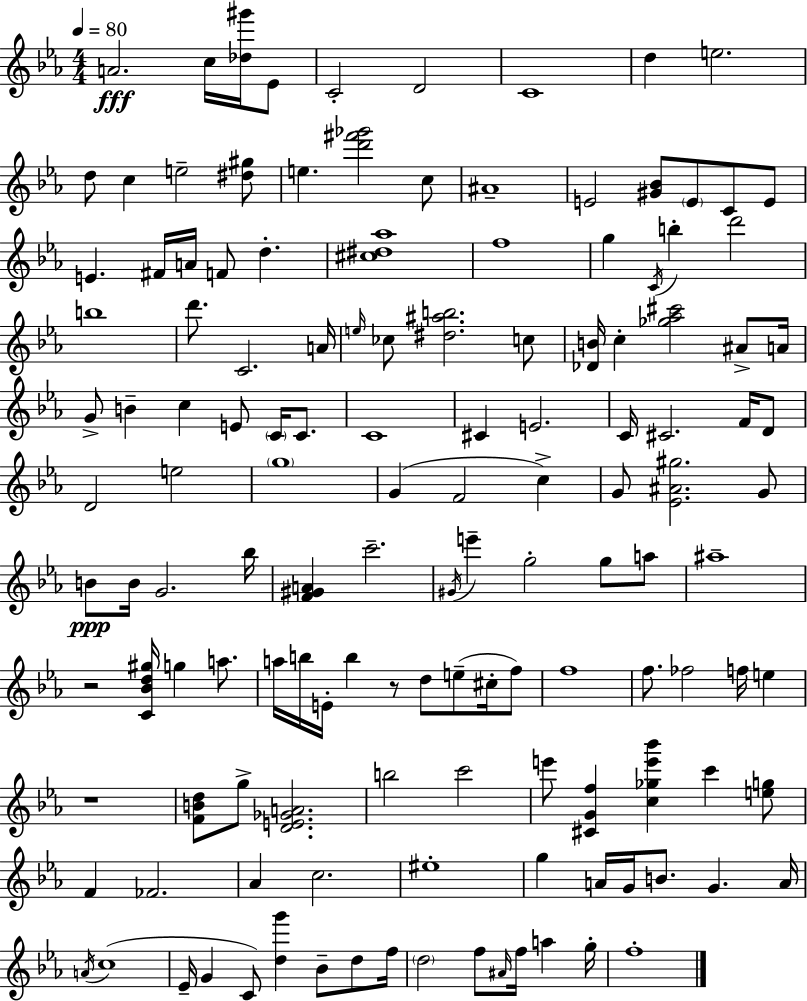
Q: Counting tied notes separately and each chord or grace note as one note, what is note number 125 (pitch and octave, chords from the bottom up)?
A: D5